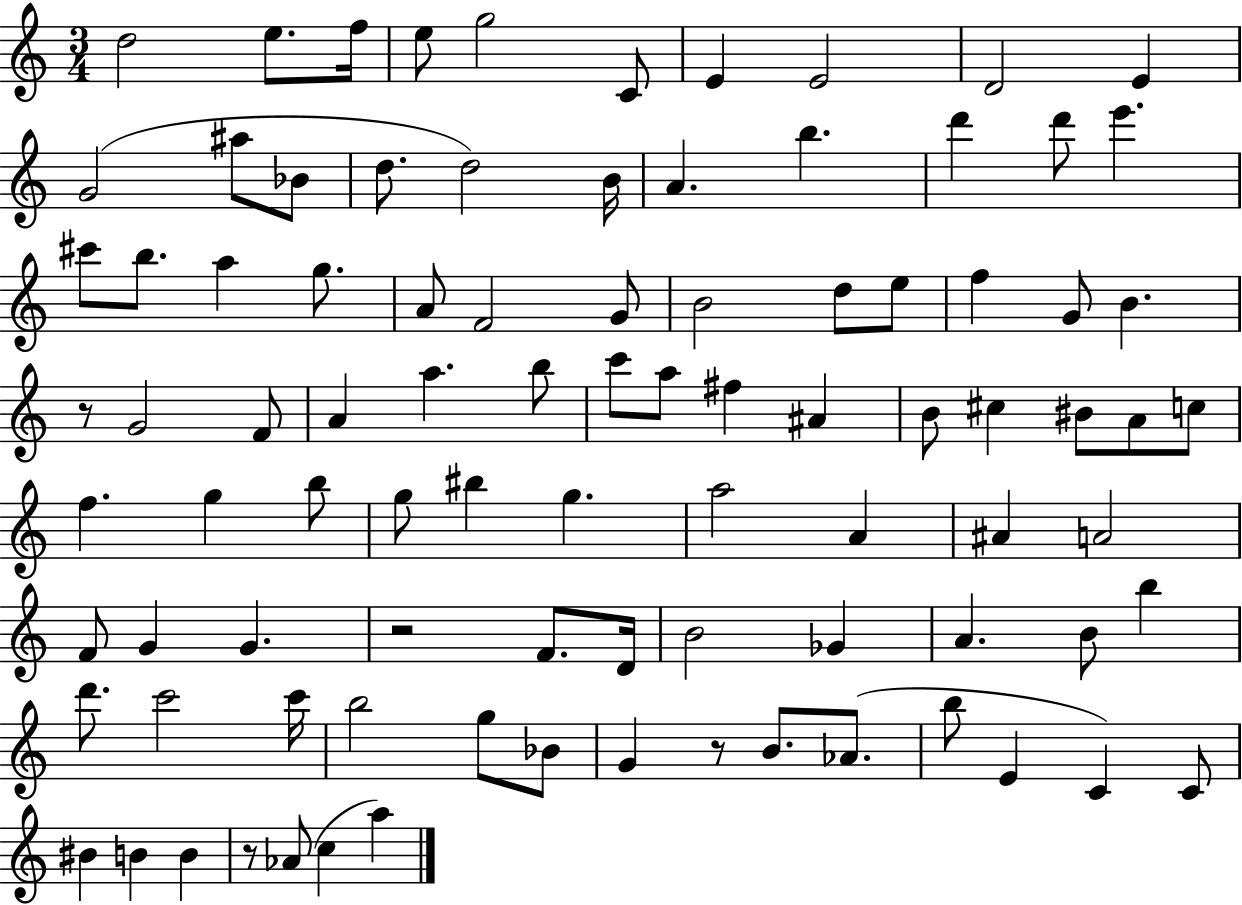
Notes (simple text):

D5/h E5/e. F5/s E5/e G5/h C4/e E4/q E4/h D4/h E4/q G4/h A#5/e Bb4/e D5/e. D5/h B4/s A4/q. B5/q. D6/q D6/e E6/q. C#6/e B5/e. A5/q G5/e. A4/e F4/h G4/e B4/h D5/e E5/e F5/q G4/e B4/q. R/e G4/h F4/e A4/q A5/q. B5/e C6/e A5/e F#5/q A#4/q B4/e C#5/q B#4/e A4/e C5/e F5/q. G5/q B5/e G5/e B#5/q G5/q. A5/h A4/q A#4/q A4/h F4/e G4/q G4/q. R/h F4/e. D4/s B4/h Gb4/q A4/q. B4/e B5/q D6/e. C6/h C6/s B5/h G5/e Bb4/e G4/q R/e B4/e. Ab4/e. B5/e E4/q C4/q C4/e B#4/q B4/q B4/q R/e Ab4/e C5/q A5/q